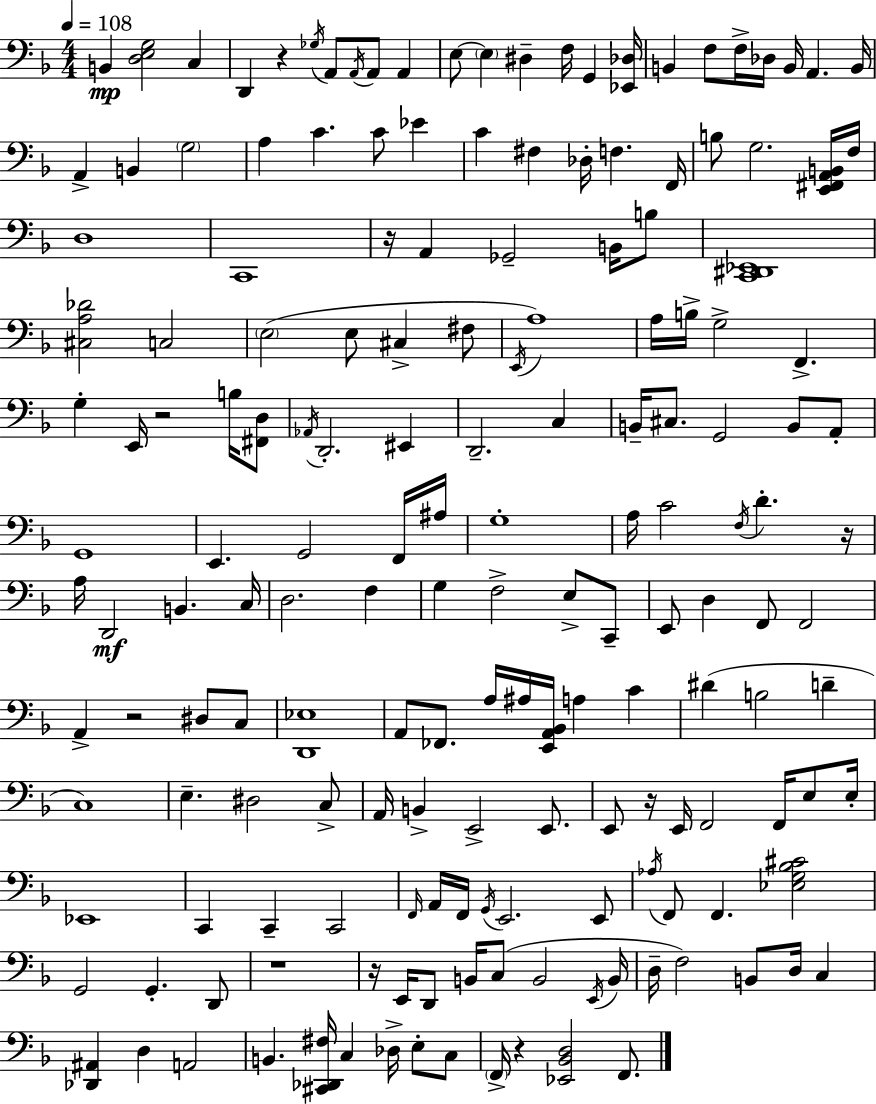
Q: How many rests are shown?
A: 9